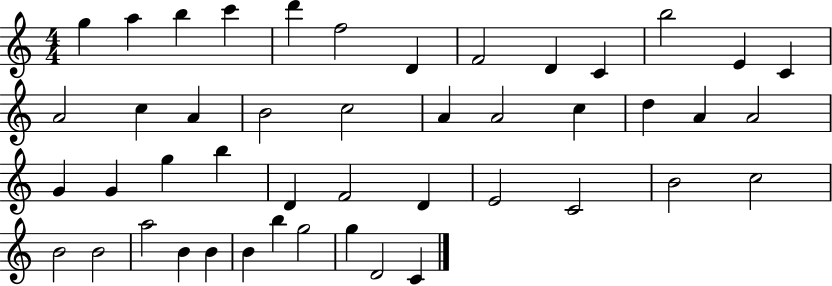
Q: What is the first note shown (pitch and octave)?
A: G5